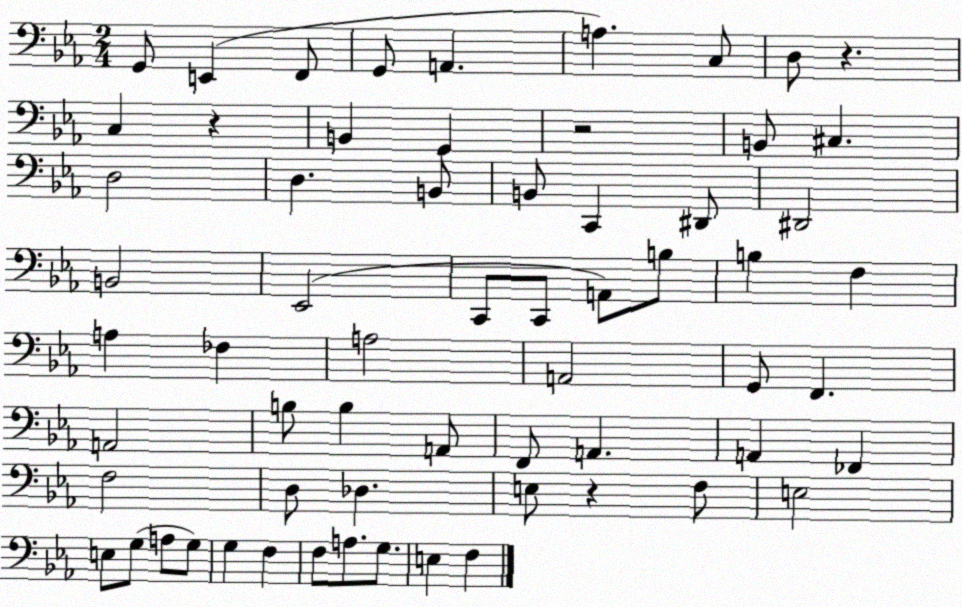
X:1
T:
M:2/4
L:1/8
K:Eb clef=bass
G,, (=E,,2 F,, | G,, =A,,3 | =A,3) C, | D, z3 |
C,2 z2 | =B,,2 G,,2 | z4 | =B,, ^C,3 |
D,4 | D,3 =B,, | =B,, C,,2 ^D,, | ^D,,4 |
=B,,4 | (E,,4 | C,, C,, =A,,) =B, | =B,2 F,2 |
=A,2 _F,2 | =A,4 | =A,,4 | G,, F,,3 |
=A,,4 | =B, =B,2 =A,, | F,, =A,,3 | =A,,2 _F,,2 |
F,4 | D, _D,3 | =E, z2 F, | =E,4 |
=E, (G, =A, G,) | G,2 F,2 | F, =A,3/2 G,3/2 | =E,2 F,2 |]